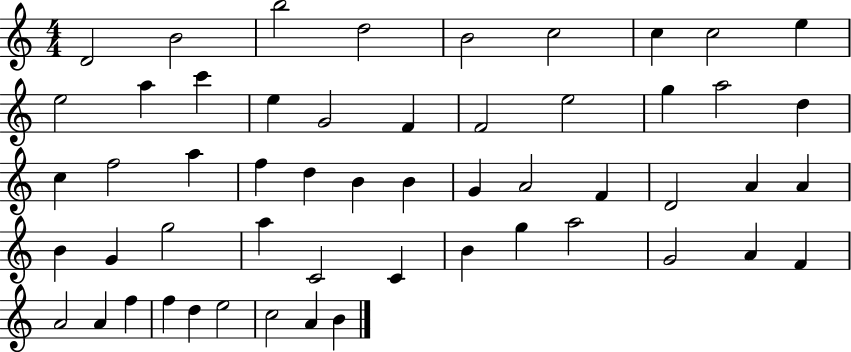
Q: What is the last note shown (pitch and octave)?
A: B4